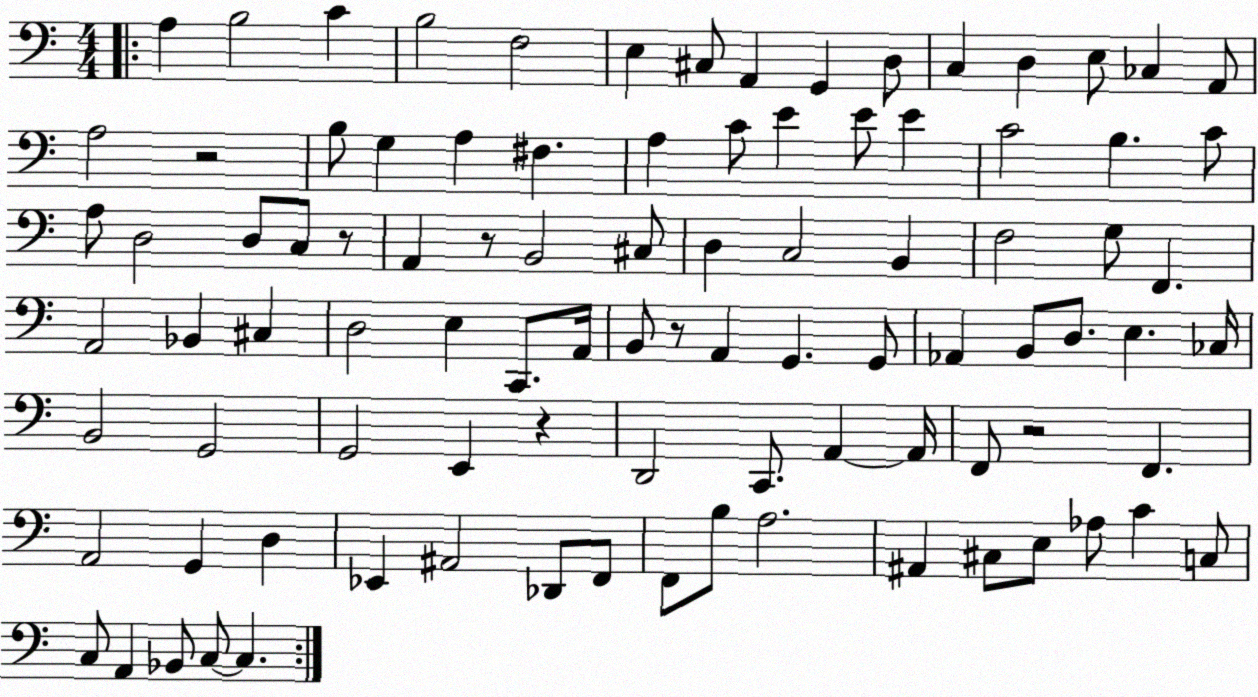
X:1
T:
M:4/4
L:1/8
K:C clef=bass
|: A,2 B,4 C2 | B,4 F,4 | E,2 ^C, A,,2 G,,2 D, | C,2 D,2 E, _C,2 A,, |
A,4 z4 | B, G,2 A,2 ^F,3 | A,2 C E2 E E2 | C4 B,3 C |
A, D,4 D, C, z | A,,2 z B,,4 ^C, | D,2 C,4 B,,2 | F,4 G, F,,3 |
A,,4 _B,,2 ^C,2 | D,4 E,2 C,,3/2 A,,/2 | B,, z A,,2 G,,3 G,, | _A,,2 B,, D,3/2 E,3 _C,/2 |
B,,4 G,,4 | G,,4 E,,2 z2 | D,,4 C,,3/2 A,,2- A,,/2 | F,, z4 F,,3 |
A,,4 G,,2 D,2 | _E,,2 ^A,,4 _D,, F,, | F,, B, A,6 | ^A,,2 ^C, E, _A, =C2 =C, |
C, A,,2 _B,, C,- C,3 :|